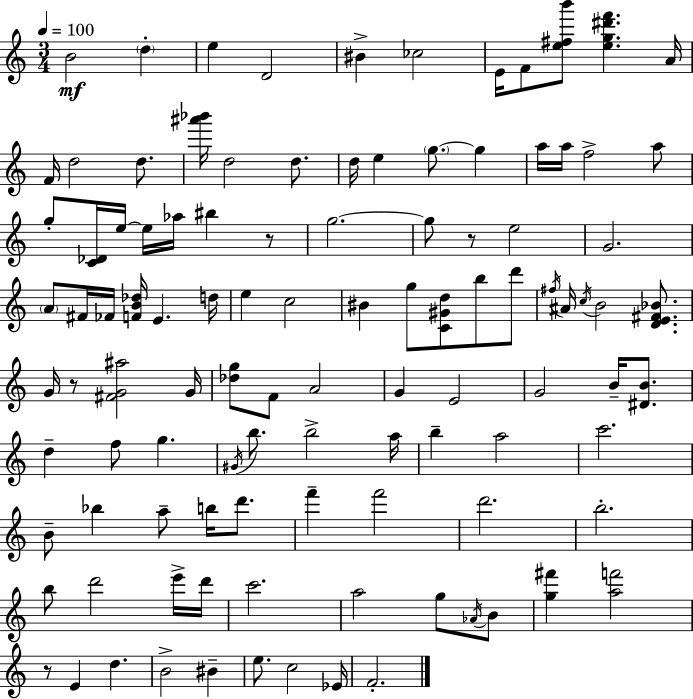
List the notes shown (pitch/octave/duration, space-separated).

B4/h D5/q E5/q D4/h B#4/q Cb5/h E4/s F4/e [E5,F#5,B6]/e [E5,G5,D#6,F6]/q. A4/s F4/s D5/h D5/e. [A#6,Bb6]/s D5/h D5/e. D5/s E5/q G5/e. G5/q A5/s A5/s F5/h A5/e G5/e [C4,Db4]/s E5/s E5/s Ab5/s B#5/q R/e G5/h. G5/e R/e E5/h G4/h. A4/e F#4/s Fb4/s [F4,B4,Db5]/s E4/q. D5/s E5/q C5/h B#4/q G5/e [C4,G#4,D5]/e B5/e D6/e {F#5/s} A#4/s {C5/s} B4/h [D4,E4,F#4,Bb4]/e. G4/s R/e [F#4,G4,A#5]/h G4/s [Db5,G5]/e F4/e A4/h G4/q E4/h G4/h B4/s [D#4,B4]/e. D5/q F5/e G5/q. {G#4/s} B5/e. B5/h A5/s B5/q A5/h C6/h. B4/e Bb5/q A5/e B5/s D6/e. F6/q F6/h D6/h. B5/h. B5/e D6/h E6/s D6/s C6/h. A5/h G5/e {Ab4/s} B4/e [G5,F#6]/q [A5,F6]/h R/e E4/q D5/q. B4/h B#4/q E5/e. C5/h Eb4/s F4/h.